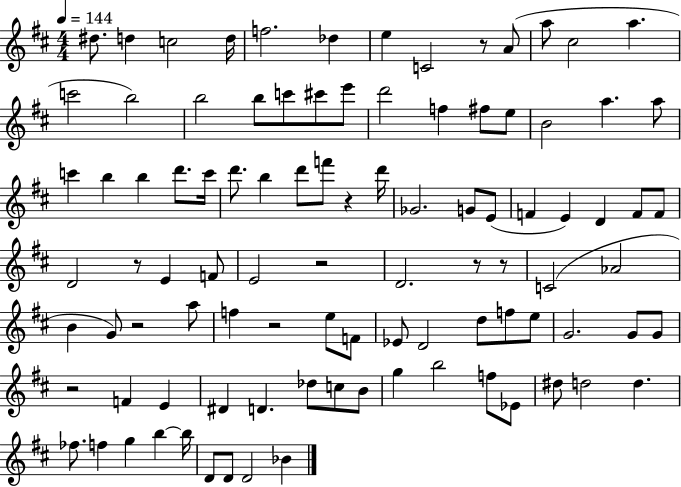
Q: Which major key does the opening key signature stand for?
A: D major